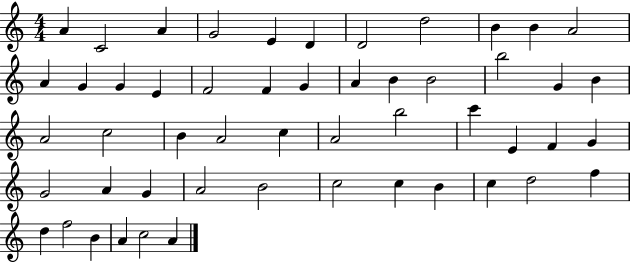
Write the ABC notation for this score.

X:1
T:
M:4/4
L:1/8
K:C
A2 C4 A2 | G4 E2 D2 | D4 d4 | B2 B2 A4 |
A2 G2 G2 E2 | F4 F2 G2 | A2 B2 B4 | b4 G2 B2 |
A4 c4 | B2 A4 c2 | A4 b4 | c'2 E2 F2 G2 |
G4 A2 G2 | A4 B4 | c4 c2 B2 | c2 d4 f2 |
d2 f4 B2 | A2 c4 A2 |]